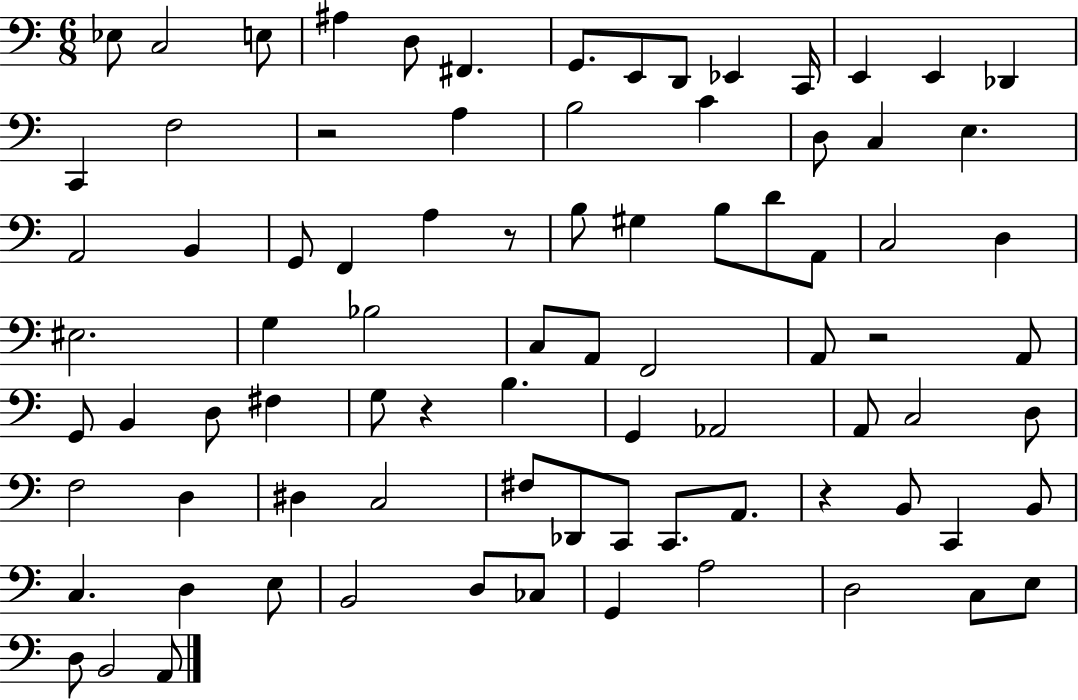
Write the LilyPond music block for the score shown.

{
  \clef bass
  \numericTimeSignature
  \time 6/8
  \key c \major
  ees8 c2 e8 | ais4 d8 fis,4. | g,8. e,8 d,8 ees,4 c,16 | e,4 e,4 des,4 | \break c,4 f2 | r2 a4 | b2 c'4 | d8 c4 e4. | \break a,2 b,4 | g,8 f,4 a4 r8 | b8 gis4 b8 d'8 a,8 | c2 d4 | \break eis2. | g4 bes2 | c8 a,8 f,2 | a,8 r2 a,8 | \break g,8 b,4 d8 fis4 | g8 r4 b4. | g,4 aes,2 | a,8 c2 d8 | \break f2 d4 | dis4 c2 | fis8 des,8 c,8 c,8. a,8. | r4 b,8 c,4 b,8 | \break c4. d4 e8 | b,2 d8 ces8 | g,4 a2 | d2 c8 e8 | \break d8 b,2 a,8 | \bar "|."
}